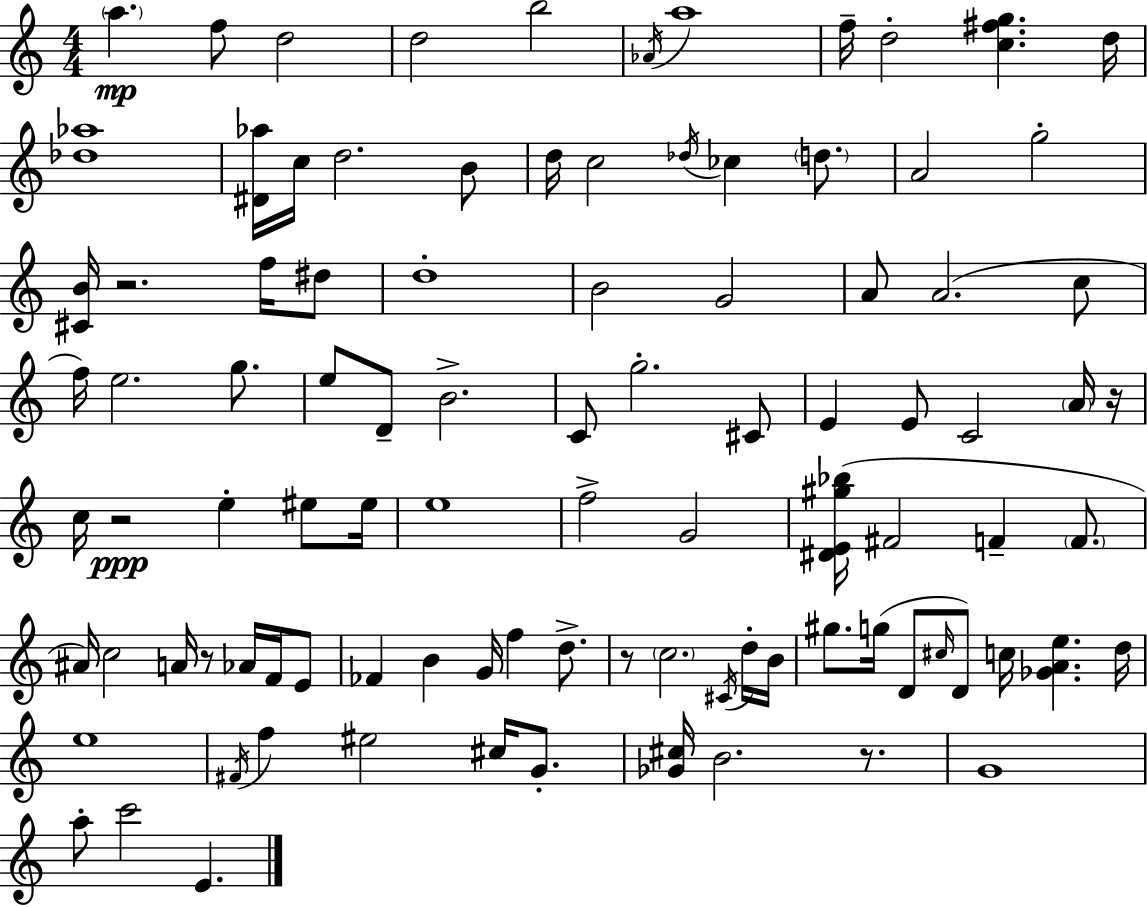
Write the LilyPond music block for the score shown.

{
  \clef treble
  \numericTimeSignature
  \time 4/4
  \key a \minor
  \parenthesize a''4.\mp f''8 d''2 | d''2 b''2 | \acciaccatura { aes'16 } a''1 | f''16-- d''2-. <c'' fis'' g''>4. d''16 | \break <des'' aes''>1 | <dis' aes''>16 c''16 d''2. b'8 | d''16 c''2 \acciaccatura { des''16 } ces''4 \parenthesize d''8. | a'2 g''2-. | \break <cis' b'>16 r2. f''16 dis''8 | d''1-. | b'2 g'2 | a'8 a'2.( c''8 | \break f''16) e''2. g''8. | e''8 d'8-- b'2.-> | c'8 g''2.-. cis'8 | e'4 e'8 c'2 \parenthesize a'16 r16 | \break c''16 r2\ppp e''4-. eis''8 eis''16 | e''1 | f''2-> g'2 | <dis' e' gis'' bes''>16( fis'2 f'4-- \parenthesize f'8. | \break ais'16) c''2 a'16 r8 aes'16 f'16 e'8 | fes'4 b'4 g'16 f''4 d''8.-> | r8 \parenthesize c''2. \acciaccatura { cis'16 } d''16-. b'16 | gis''8. g''16( d'8 \grace { cis''16 } d'8) c''16 <ges' a' e''>4. d''16 | \break e''1 | \acciaccatura { fis'16 } f''4 eis''2 cis''16 g'8.-. | <ges' cis''>16 b'2. r8. | g'1 | \break a''8-. c'''2 e'4. | \bar "|."
}